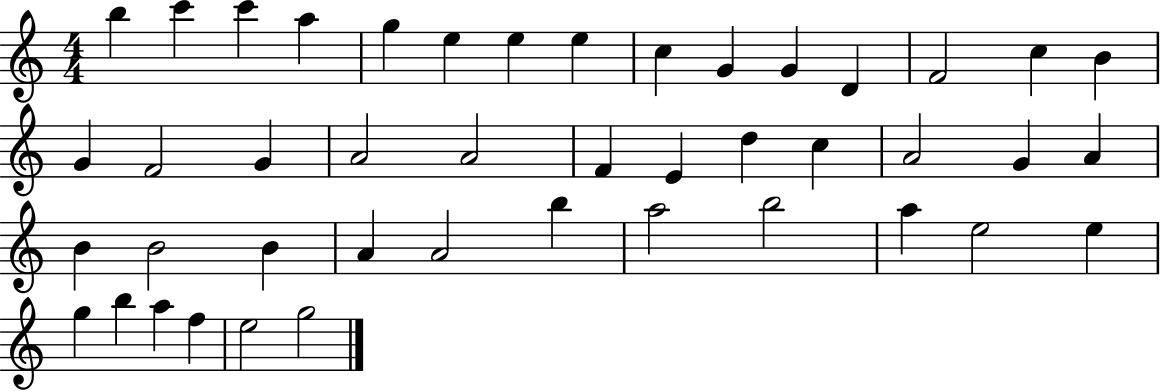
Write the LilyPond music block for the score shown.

{
  \clef treble
  \numericTimeSignature
  \time 4/4
  \key c \major
  b''4 c'''4 c'''4 a''4 | g''4 e''4 e''4 e''4 | c''4 g'4 g'4 d'4 | f'2 c''4 b'4 | \break g'4 f'2 g'4 | a'2 a'2 | f'4 e'4 d''4 c''4 | a'2 g'4 a'4 | \break b'4 b'2 b'4 | a'4 a'2 b''4 | a''2 b''2 | a''4 e''2 e''4 | \break g''4 b''4 a''4 f''4 | e''2 g''2 | \bar "|."
}